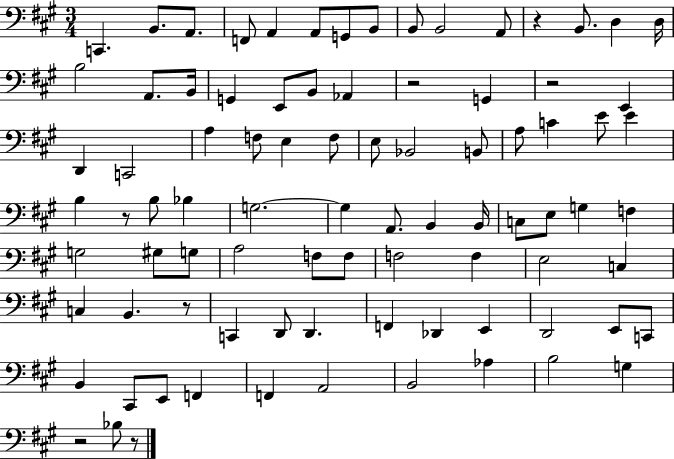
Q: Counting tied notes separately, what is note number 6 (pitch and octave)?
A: A2